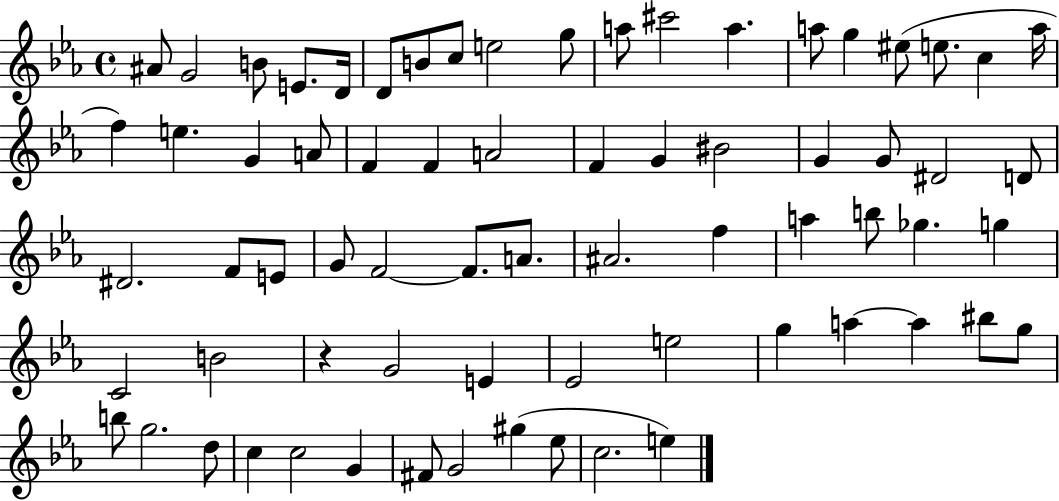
X:1
T:
M:C
L:1/8
K:Eb
^A G4 =B =E3/2 D/2 | D =B c =e4 g | =a ^c'4 =a3 | =a g2 (^e =e3/2 c2 =a/2 |
f2) =e3 G2 =A | F2 F2 =A4 | F2 G2 ^B4 | G2 G ^D4 =D |
^D6 F =E | G F4- F3/2 =A3/2 | ^A6 f2 | =a2 =b _g3 =g2 |
C4 =B4 | z2 G4 =E2 | E4 =e4 | g2 =a2- =a2 ^b g |
=b g6 d | c2 c4 G2 | ^F G4 (^g2 e | c6 =e2) |]